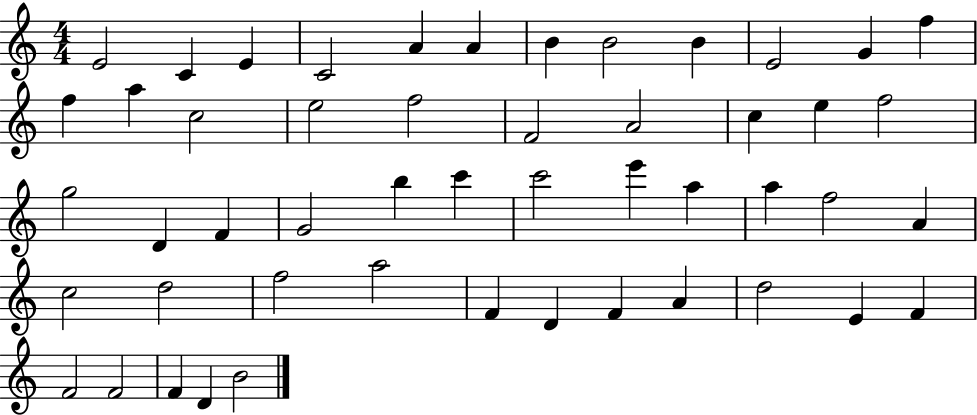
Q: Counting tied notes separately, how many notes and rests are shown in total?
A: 50